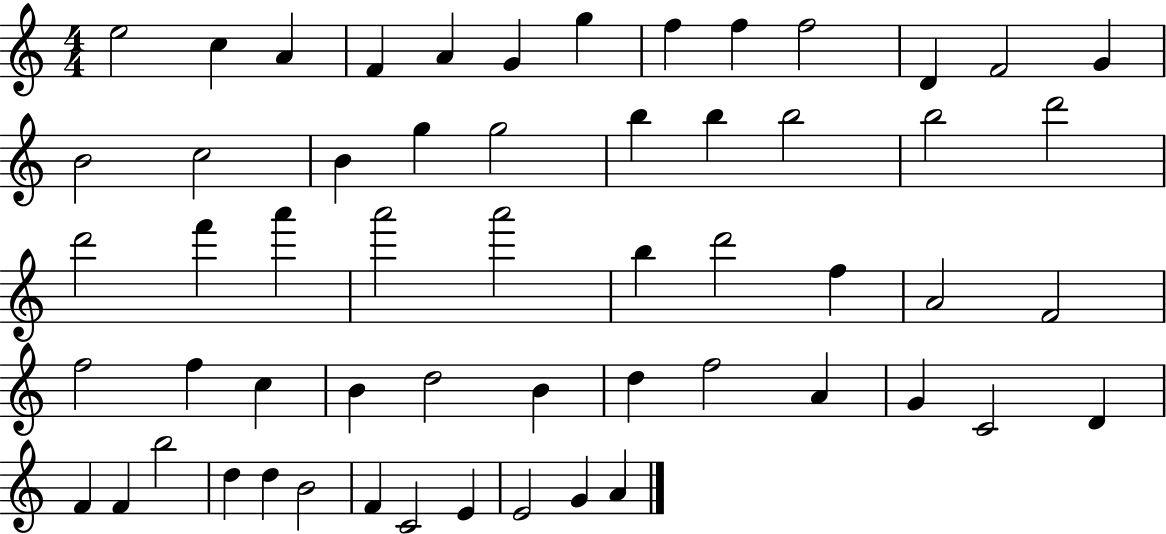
{
  \clef treble
  \numericTimeSignature
  \time 4/4
  \key c \major
  e''2 c''4 a'4 | f'4 a'4 g'4 g''4 | f''4 f''4 f''2 | d'4 f'2 g'4 | \break b'2 c''2 | b'4 g''4 g''2 | b''4 b''4 b''2 | b''2 d'''2 | \break d'''2 f'''4 a'''4 | a'''2 a'''2 | b''4 d'''2 f''4 | a'2 f'2 | \break f''2 f''4 c''4 | b'4 d''2 b'4 | d''4 f''2 a'4 | g'4 c'2 d'4 | \break f'4 f'4 b''2 | d''4 d''4 b'2 | f'4 c'2 e'4 | e'2 g'4 a'4 | \break \bar "|."
}